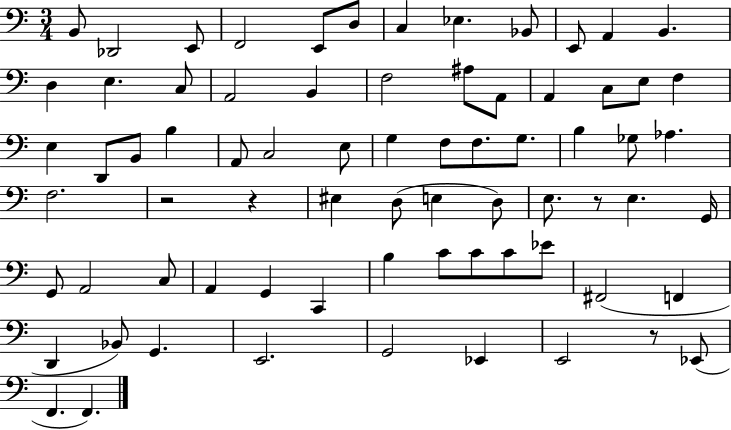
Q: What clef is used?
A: bass